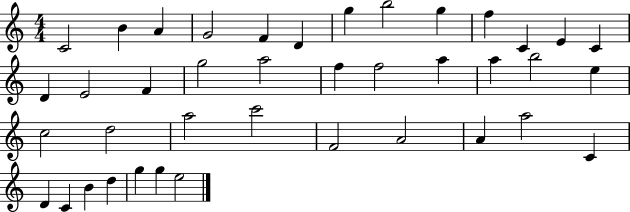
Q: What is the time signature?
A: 4/4